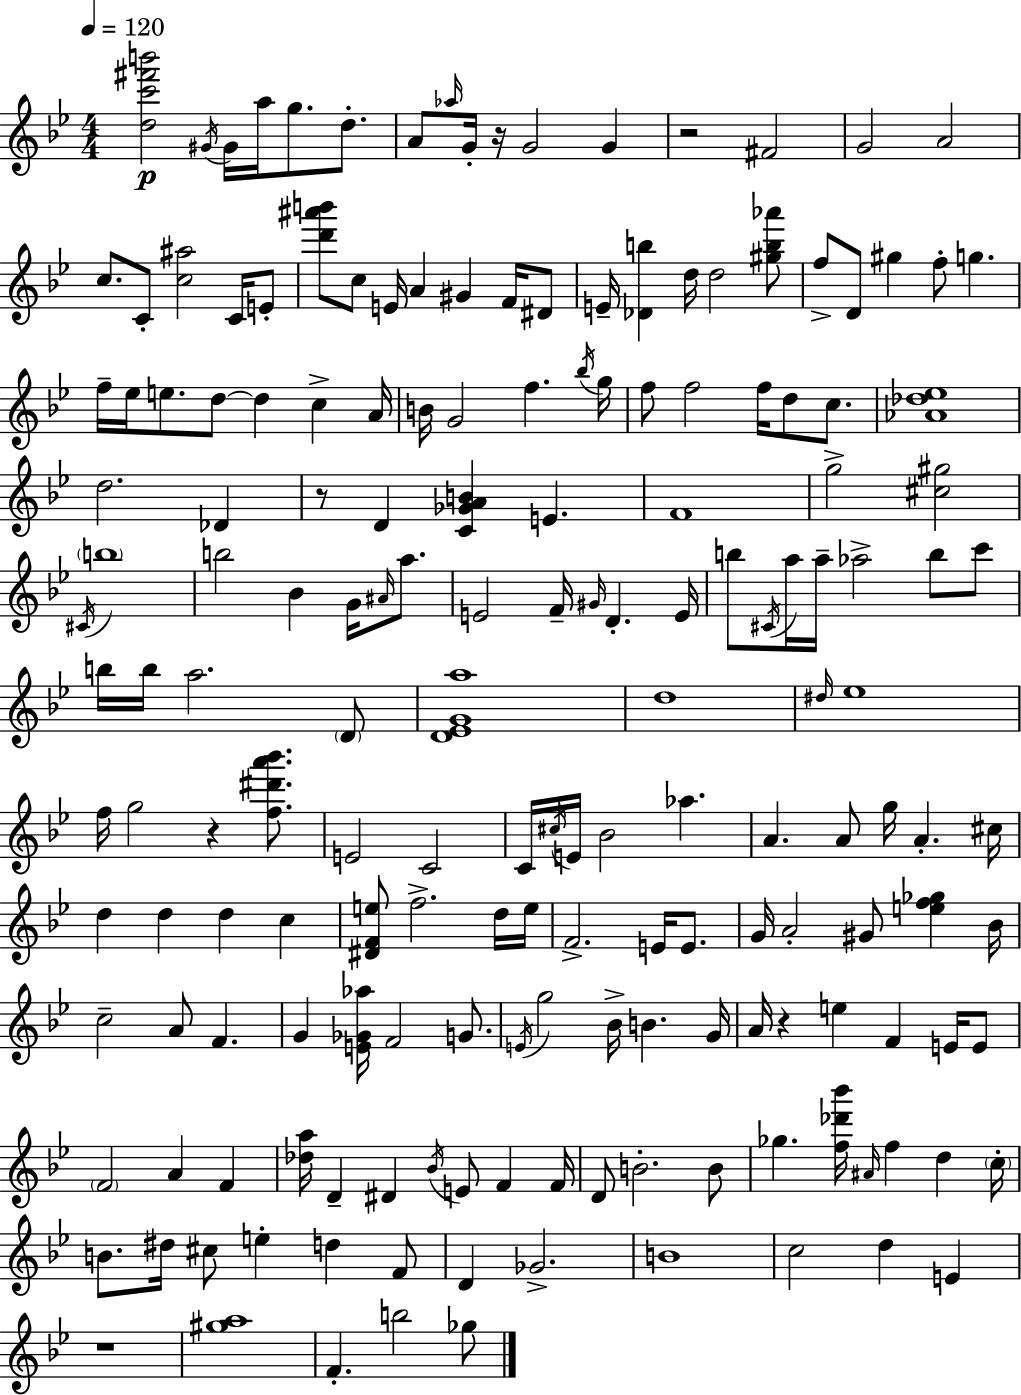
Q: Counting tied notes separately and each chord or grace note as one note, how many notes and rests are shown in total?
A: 178